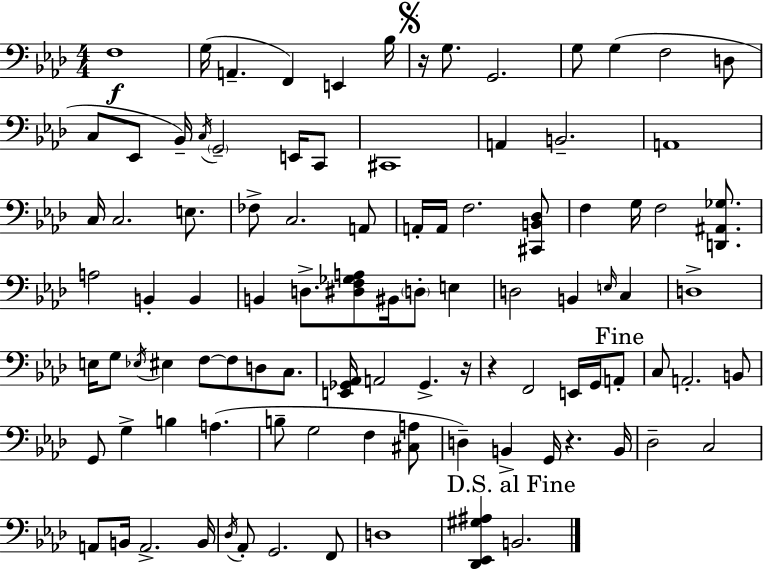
X:1
T:
M:4/4
L:1/8
K:Ab clef=bass
!f!F,8 | (G,/2 !tenuto!=A,,3 F,,2) =E,,2 B,/2 !segno!| z/2 G,3/2 G,,6 | G, (G,2 F,4 =D, |
C, E,, !tenuto!B,,/2) {/C,/2} !tenuto!G,,4 =E,,/2 C,, | ^C,,8 | =A,,2 !tenuto!=B,,6 | =A,,8 |
C,/2 C,6 =E,3/2 | !accent!_F, C,6 =A,, | .=A,,/2 =A,,/2 F,6 [^C,,=B,,D,] | F,2 G,/2 F,4 [=D,,^A,,_G,]3/2 |
=A,4 .=B,,2 =B,,2 | =B,,2 !accent!=D,3/2 [^D,F,_G,=A,] ^B,,/2 .=D, =E,2 | =D,4 =B,,2 {=E,/2} C,2 | !accent!=D,8 |
=E,/2 G, {/_E,/2} ^E,2 F,- F, =D, C,3/2 | [=E,,_G,,A,,]/2 =A,,4 !accent!_G,,3 z/2 | z2 F,,4 =E,,/2 G,,/2 .=A,, "^Fine"| C, .=A,,6 =B,, |
G,, !accent!G,2 =B,2 (=A,3 | !tenuto!=B, G,4 F,2 [^C,=A,] | !tenuto!=D,2) !accent!=B,,2 G,,/2 z3 =B,,/2 | !tenuto!D,4 C,4 |
=A,, =B,,/2 !accent!=A,,6 =B,,/2 | {/D,/2} .A,, G,,6 F,, | =D,8 | [D,,E,,^G,^A,]2 =B,,6 "^D.S. al Fine"|]